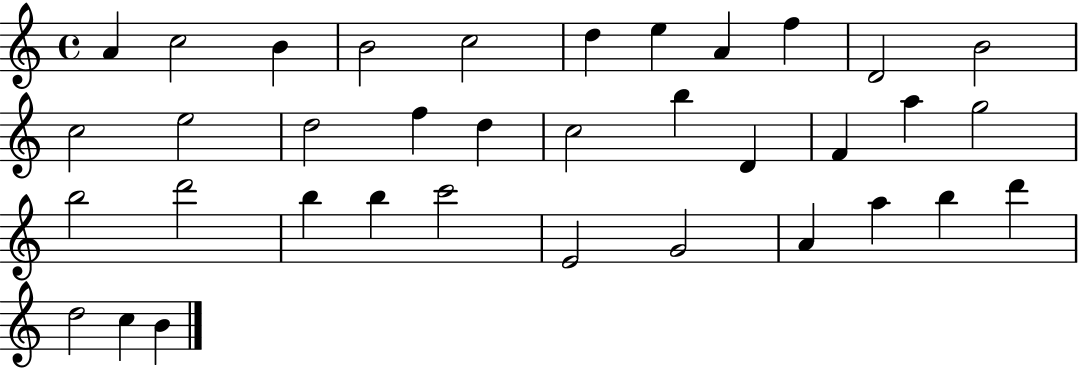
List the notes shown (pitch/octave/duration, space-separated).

A4/q C5/h B4/q B4/h C5/h D5/q E5/q A4/q F5/q D4/h B4/h C5/h E5/h D5/h F5/q D5/q C5/h B5/q D4/q F4/q A5/q G5/h B5/h D6/h B5/q B5/q C6/h E4/h G4/h A4/q A5/q B5/q D6/q D5/h C5/q B4/q